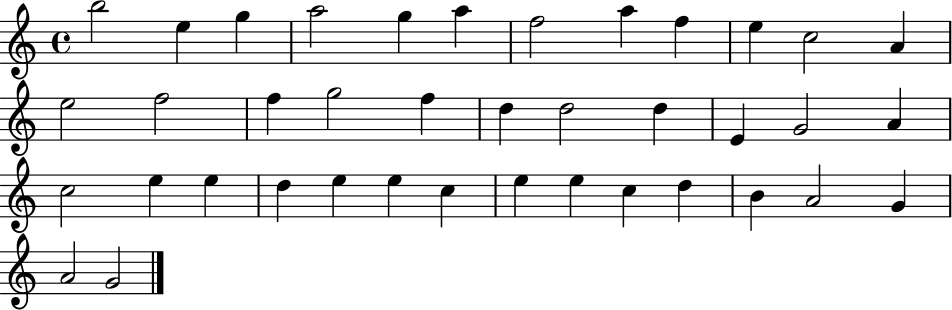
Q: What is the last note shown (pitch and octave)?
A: G4